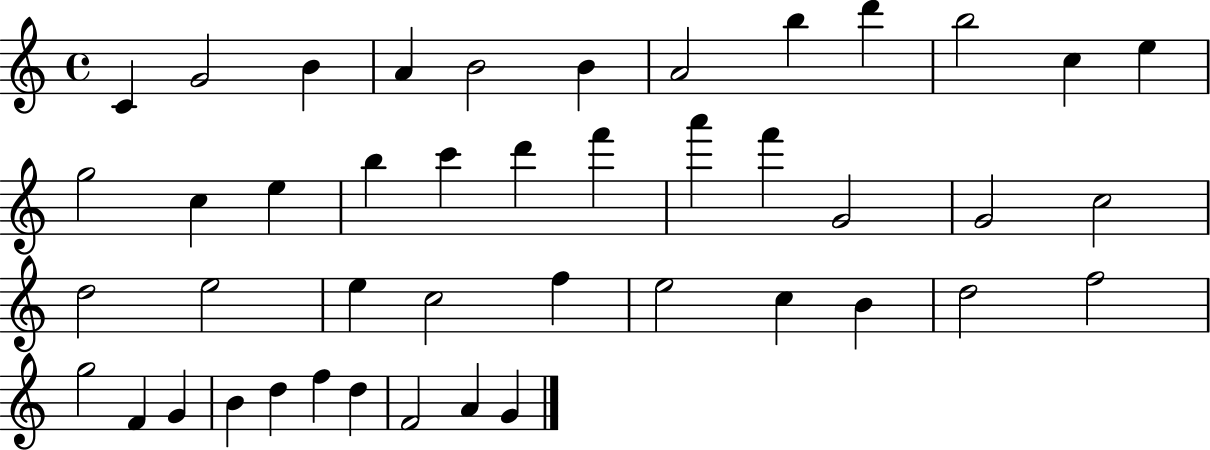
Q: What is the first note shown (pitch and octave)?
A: C4